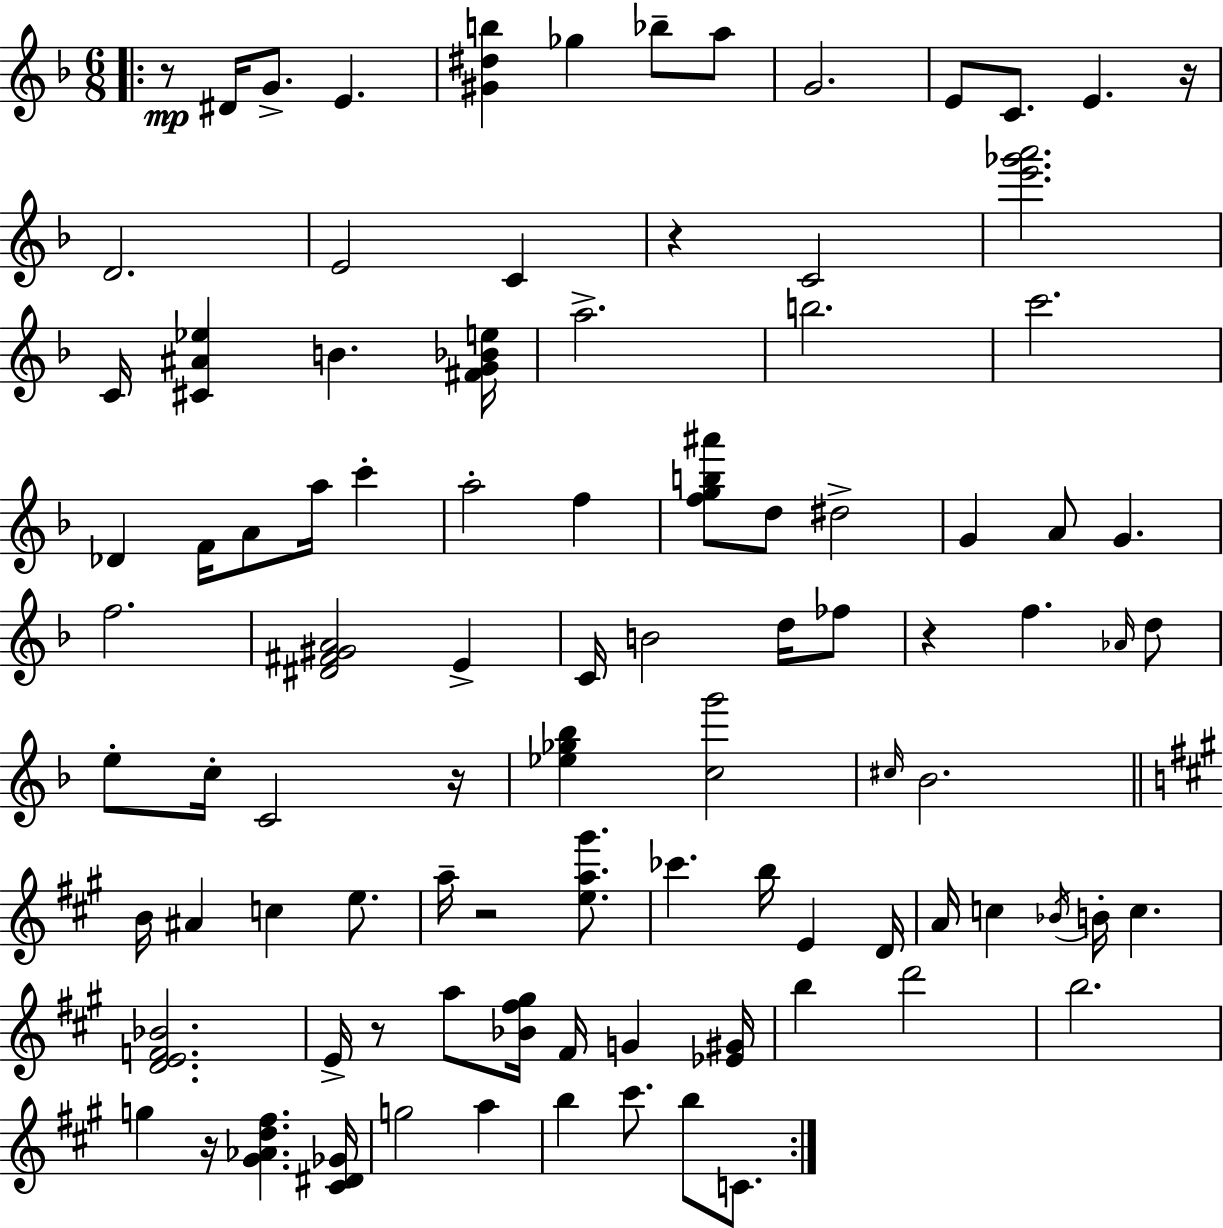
{
  \clef treble
  \numericTimeSignature
  \time 6/8
  \key d \minor
  \repeat volta 2 { \bar ".|:" r8\mp dis'16 g'8.-> e'4. | <gis' dis'' b''>4 ges''4 bes''8-- a''8 | g'2. | e'8 c'8. e'4. r16 | \break d'2. | e'2 c'4 | r4 c'2 | <e''' ges''' a'''>2. | \break c'16 <cis' ais' ees''>4 b'4. <fis' g' bes' e''>16 | a''2.-> | b''2. | c'''2. | \break des'4 f'16 a'8 a''16 c'''4-. | a''2-. f''4 | <f'' g'' b'' ais'''>8 d''8 dis''2-> | g'4 a'8 g'4. | \break f''2. | <dis' fis' gis' a'>2 e'4-> | c'16 b'2 d''16 fes''8 | r4 f''4. \grace { aes'16 } d''8 | \break e''8-. c''16-. c'2 r16 | <ees'' ges'' bes''>4 <c'' g'''>2 | \grace { cis''16 } bes'2. | \bar "||" \break \key a \major b'16 ais'4 c''4 e''8. | a''16-- r2 <e'' a'' gis'''>8. | ces'''4. b''16 e'4 d'16 | a'16 c''4 \acciaccatura { bes'16 } b'16-. c''4. | \break <d' e' f' bes'>2. | e'16-> r8 a''8 <bes' fis'' gis''>16 fis'16 g'4 <ees' gis'>16 | b''4 d'''2 | b''2. | \break g''4 r16 <gis' aes' d'' fis''>4. <cis' dis' ges'>16 | g''2 a''4 | b''4 cis'''8. b''8 c'8. | }
}